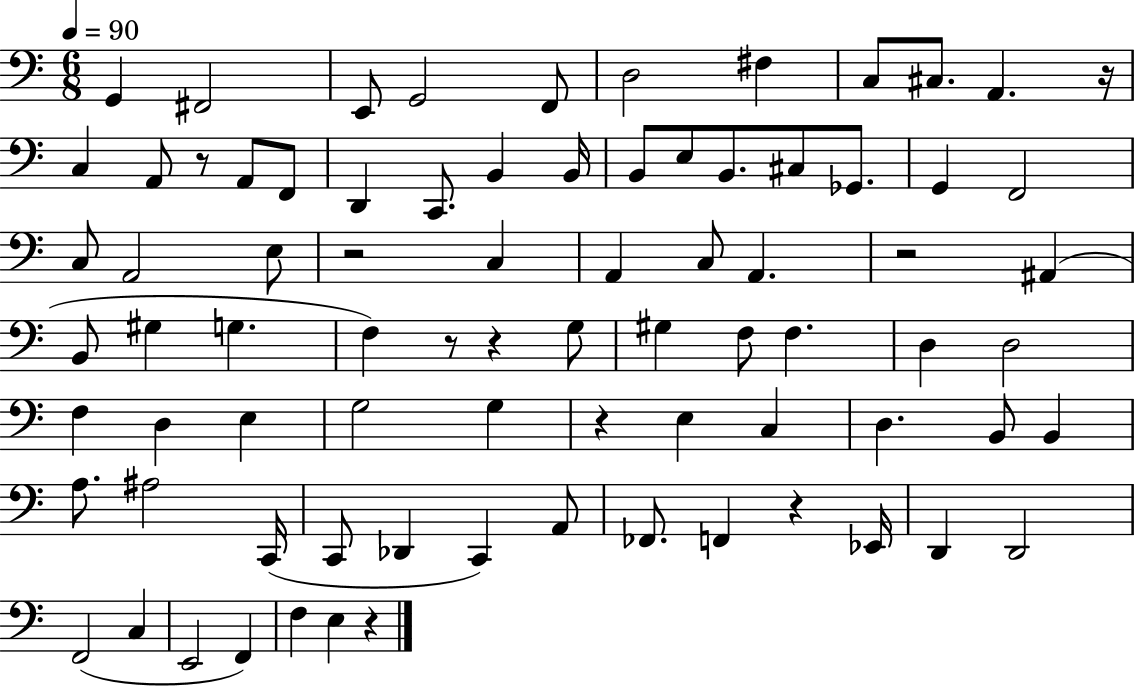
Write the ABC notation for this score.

X:1
T:
M:6/8
L:1/8
Q:1/4=90
K:C clef=bass
G,,2 ^F,,4 | E,, G,,4 F,, | D,4 ^F,2 | C, ^C,3/2 A,,3 z/2 |
C,2 A,, z A,, F,, | D,,2 C,,3/2 B,,2 B,,/2 | B,, E, B,,3/2 ^C, _G,,3/2 | G,,2 F,,4 |
C, A,,4 E, | z4 C,2 | A,,2 C, A,,3 | z4 (^A,,2 |
B,, ^G,2 =G,3 | F,2) z z2 G, | ^G,2 F, F,3 | D,2 D,4 |
F,2 D,2 E,2 | G,4 G,2 | z2 E,2 C,2 | D,3 B,, B,,2 |
A,3/2 ^A,4 (C,,/2 | C,, _D,,2 C,,2) A,, | _F,,3/2 =F,,2 z2 _E,,/2 | D,,2 D,,4 |
(F,,4 C,2 | E,,4 F,,2) | F,2 E,2 z2 |]